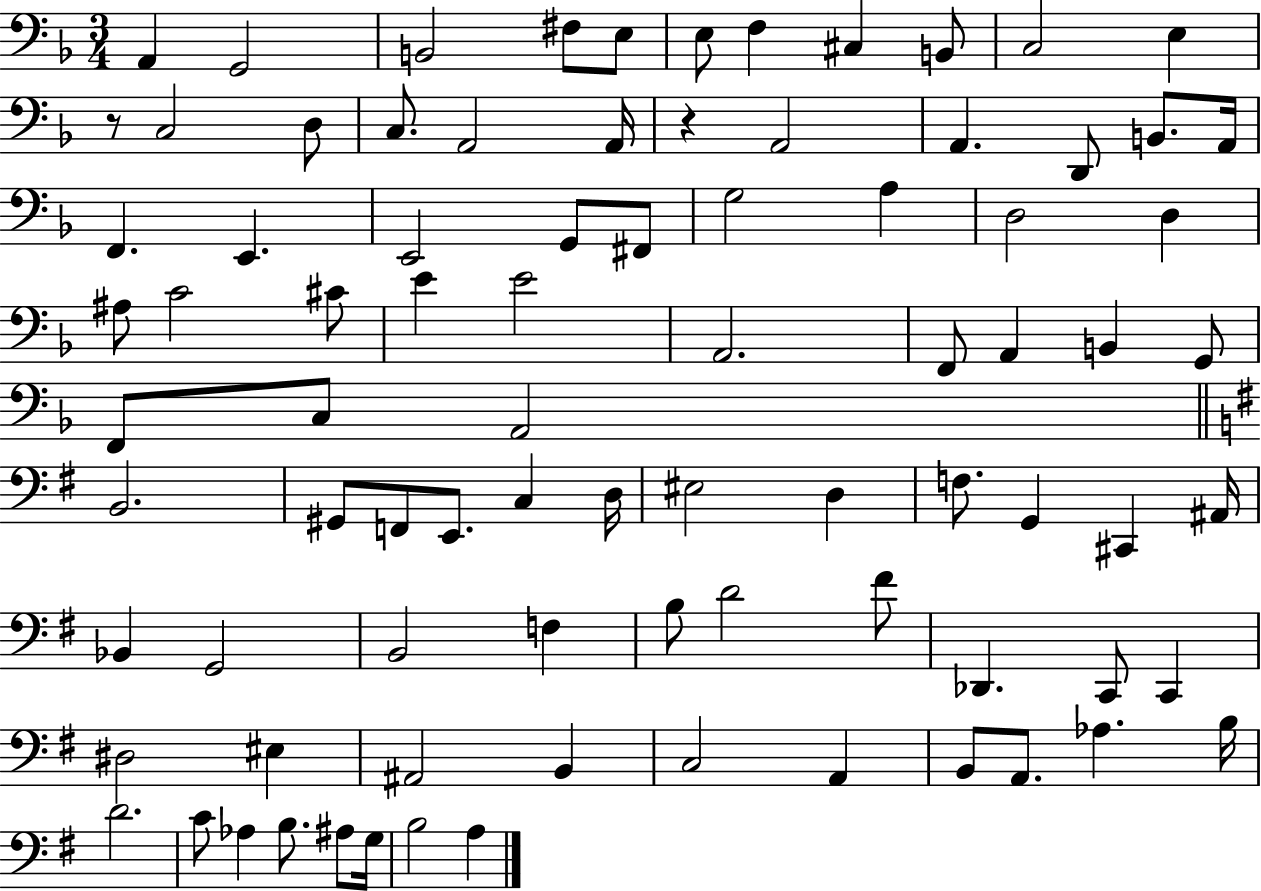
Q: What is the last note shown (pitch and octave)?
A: A3